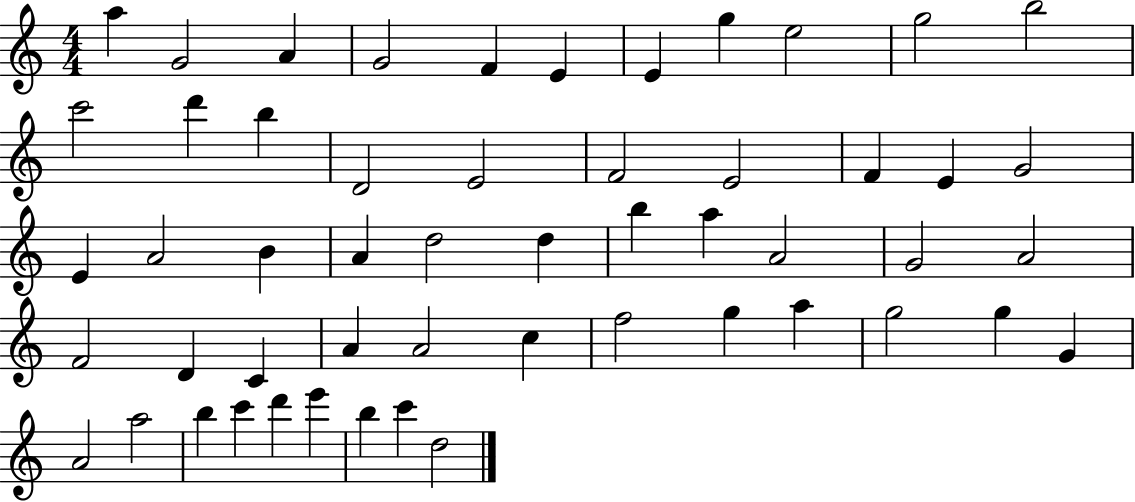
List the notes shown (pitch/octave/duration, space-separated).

A5/q G4/h A4/q G4/h F4/q E4/q E4/q G5/q E5/h G5/h B5/h C6/h D6/q B5/q D4/h E4/h F4/h E4/h F4/q E4/q G4/h E4/q A4/h B4/q A4/q D5/h D5/q B5/q A5/q A4/h G4/h A4/h F4/h D4/q C4/q A4/q A4/h C5/q F5/h G5/q A5/q G5/h G5/q G4/q A4/h A5/h B5/q C6/q D6/q E6/q B5/q C6/q D5/h